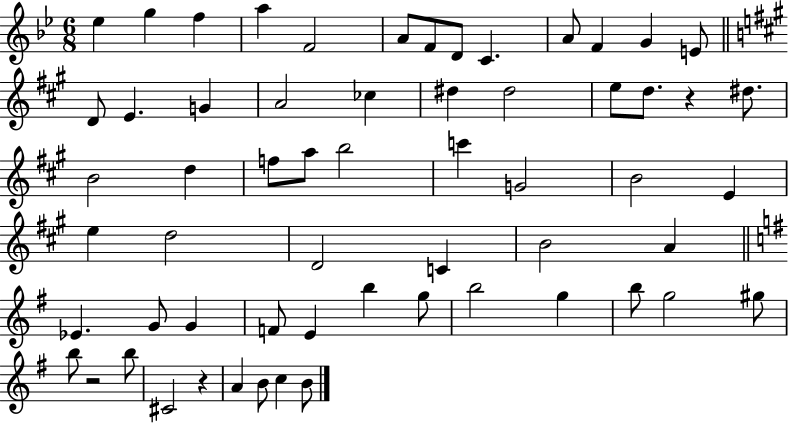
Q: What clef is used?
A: treble